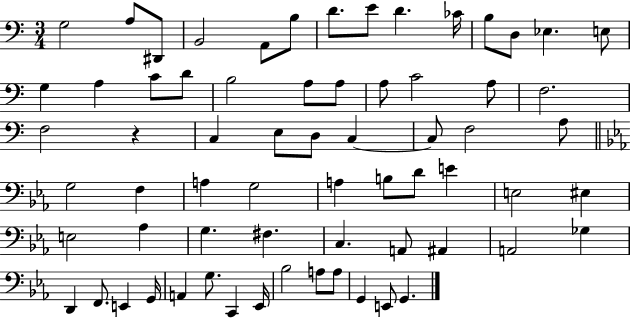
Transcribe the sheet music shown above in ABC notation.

X:1
T:
M:3/4
L:1/8
K:C clef=bass
G,4 A, ^D,, | B,,4 A,, B, | D3/2 E D3 _C/2 | B, D, _E,3 =E, |
G,2 A,2 C D | B,4 A, A, | A, C4 A, | F,6 |
F,4 z2 | C,2 E, D, C,2- | C, F,4 A, ||
K:Eb clef=bass
G,4 F,2 | =A,2 G,4 | =A,2 =B, D =E2 | =E,4 ^E,2 |
=E,4 A,2 | G,3 ^F,3 | C,3 =A,, ^A,,2 | =A,,4 _G,2 |
D,,2 F,,3/2 =E,,2 G,,/2 | =A,,2 G,3/2 C,,2 E,,/2 | B,4 =A, =A, | G,,2 =E,, G,,3 |]